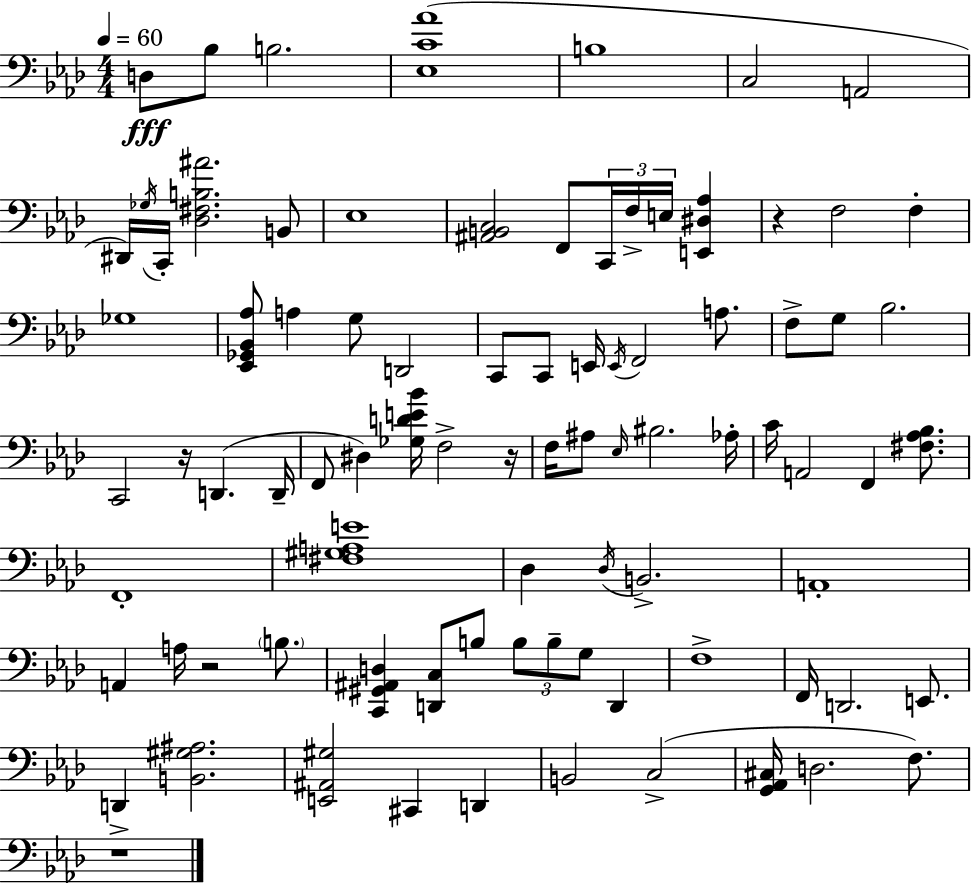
X:1
T:
M:4/4
L:1/8
Q:1/4=60
K:Fm clef=bass
!fff!=D, B, =B,6 | ([E,CA]8 | =B,8 | C,4 =A,,4 |
^D,,/2) {/_G,/2} .C,,/2 [_D,^F,=B,^A]6 =B,, | E,8 | [^A,,=B,,C,]4 F,, (3C,,/2 !accent!F,/2 =E,/2 [=E,,^D,_A,]2 | z2 F,4 .F,2 |
_G,8 | [E,,_G,,B,,A,] =A,2 =G, =D,,4 | C,, C,, =E,,/2 {/=E,,/2} F,,4 =A,3/2 | !accent!F, G, B,6 |
C,,4 z/2 (=D,,3 !tenuto!=D,,/2 | F,, ^D,2) [_G,=D=EB]/2 !accent!F,4 z/2 | F,/2 ^A, {E,/2} ^B,6 ._A,/2 | C/2 =A,,4 F,,2 [^F,_A,B,]3/2 |
.F,,8 | [^F,^G,=A,=E]8 | D,2 {/D,/2} !accent!=B,,6 | .=A,,8 |
=A,,2 =A,/2 z4 =B,3/2 | [C,,^G,,^A,,=D,]2 [=D,,C,] =B, (3=B, !tenuto!=B, =G, =D,,2 | !accent!F,8 | F,,/2 =D,,6 =E,,3/2 |
!accent!=D,,2 [=B,,^G,^A,]6 | [=E,,^A,,^G,]4 ^C,,2 =D,,2 | =B,,4 (!accent!C,4 | [G,,A,,^C,]/2 =D,6 F,3/2) |
z8 |]